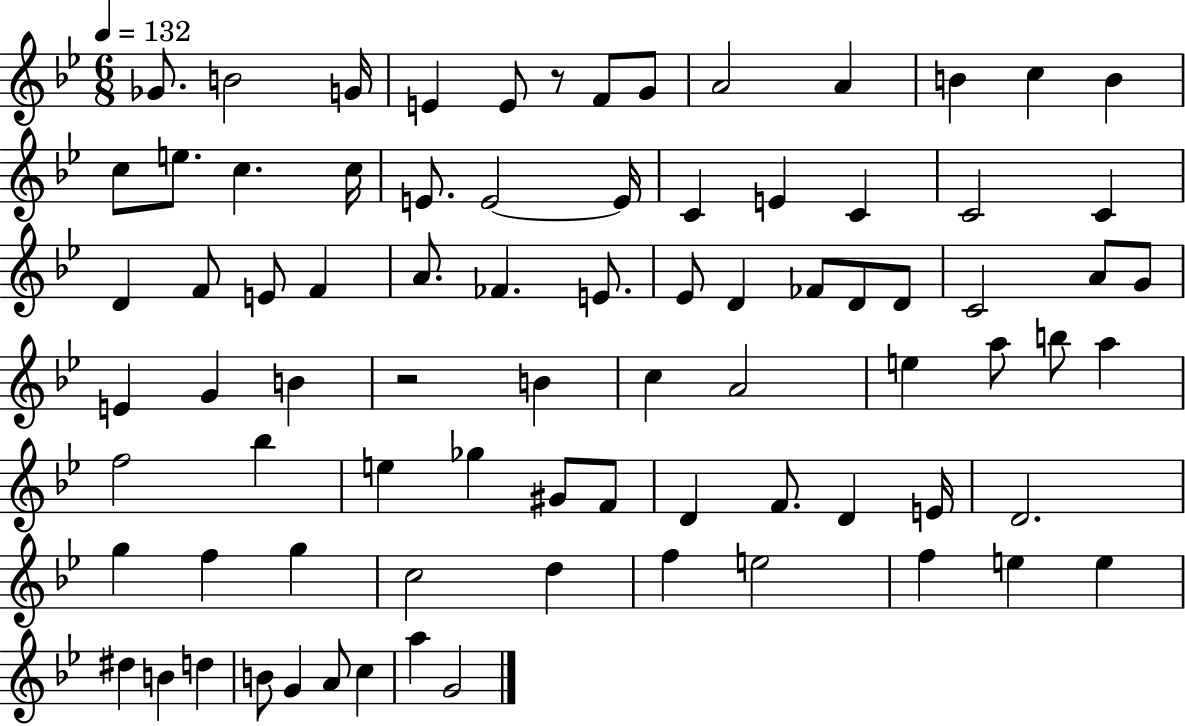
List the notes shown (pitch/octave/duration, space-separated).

Gb4/e. B4/h G4/s E4/q E4/e R/e F4/e G4/e A4/h A4/q B4/q C5/q B4/q C5/e E5/e. C5/q. C5/s E4/e. E4/h E4/s C4/q E4/q C4/q C4/h C4/q D4/q F4/e E4/e F4/q A4/e. Fb4/q. E4/e. Eb4/e D4/q Fb4/e D4/e D4/e C4/h A4/e G4/e E4/q G4/q B4/q R/h B4/q C5/q A4/h E5/q A5/e B5/e A5/q F5/h Bb5/q E5/q Gb5/q G#4/e F4/e D4/q F4/e. D4/q E4/s D4/h. G5/q F5/q G5/q C5/h D5/q F5/q E5/h F5/q E5/q E5/q D#5/q B4/q D5/q B4/e G4/q A4/e C5/q A5/q G4/h